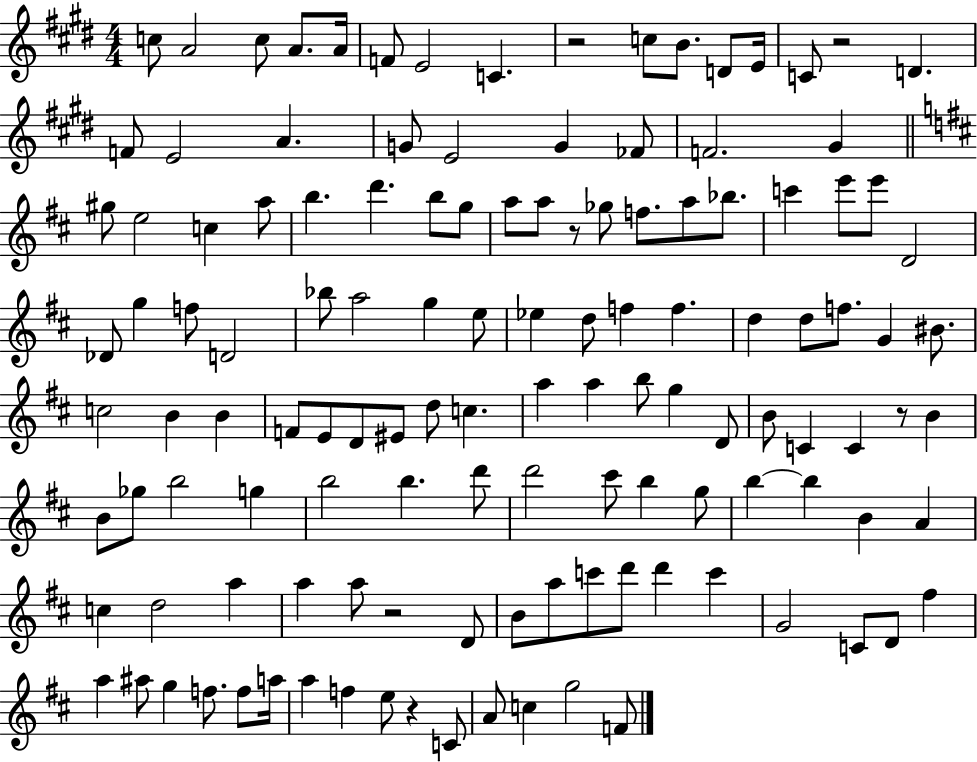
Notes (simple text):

C5/e A4/h C5/e A4/e. A4/s F4/e E4/h C4/q. R/h C5/e B4/e. D4/e E4/s C4/e R/h D4/q. F4/e E4/h A4/q. G4/e E4/h G4/q Fb4/e F4/h. G#4/q G#5/e E5/h C5/q A5/e B5/q. D6/q. B5/e G5/e A5/e A5/e R/e Gb5/e F5/e. A5/e Bb5/e. C6/q E6/e E6/e D4/h Db4/e G5/q F5/e D4/h Bb5/e A5/h G5/q E5/e Eb5/q D5/e F5/q F5/q. D5/q D5/e F5/e. G4/q B#4/e. C5/h B4/q B4/q F4/e E4/e D4/e E#4/e D5/e C5/q. A5/q A5/q B5/e G5/q D4/e B4/e C4/q C4/q R/e B4/q B4/e Gb5/e B5/h G5/q B5/h B5/q. D6/e D6/h C#6/e B5/q G5/e B5/q B5/q B4/q A4/q C5/q D5/h A5/q A5/q A5/e R/h D4/e B4/e A5/e C6/e D6/e D6/q C6/q G4/h C4/e D4/e F#5/q A5/q A#5/e G5/q F5/e. F5/e A5/s A5/q F5/q E5/e R/q C4/e A4/e C5/q G5/h F4/e